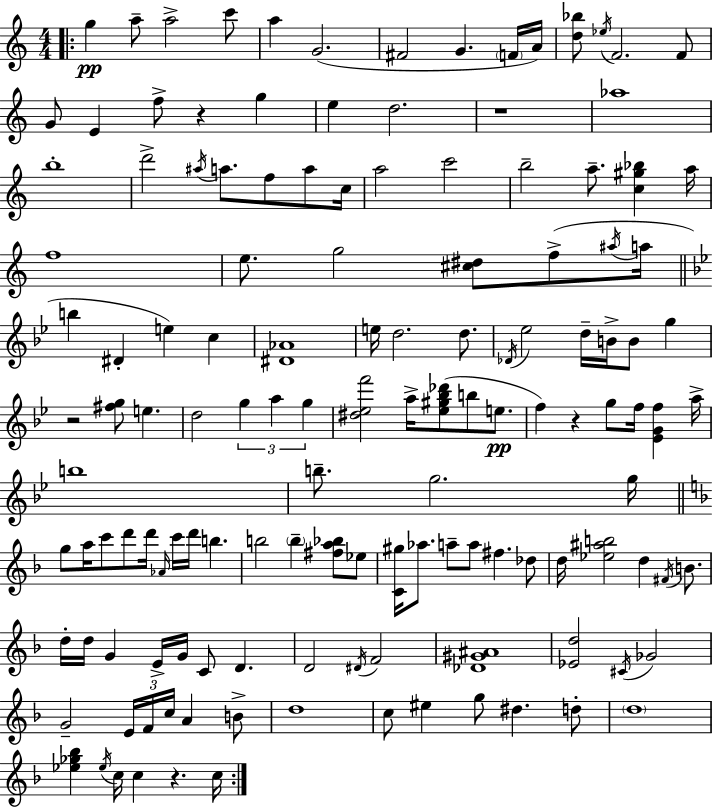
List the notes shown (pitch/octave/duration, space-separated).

G5/q A5/e A5/h C6/e A5/q G4/h. F#4/h G4/q. F4/s A4/s [D5,Bb5]/e {Eb5/s} F4/h. F4/e G4/e E4/q F5/e R/q G5/q E5/q D5/h. R/w Ab5/w B5/w D6/h {A#5/s} A5/e. F5/e A5/e C5/s A5/h C6/h B5/h A5/e. [C5,G#5,Bb5]/q A5/s F5/w E5/e. G5/h [C#5,D#5]/e F5/e {A#5/s} A5/s B5/q D#4/q E5/q C5/q [D#4,Ab4]/w E5/s D5/h. D5/e. {Db4/s} Eb5/h D5/s B4/s B4/e G5/q R/h [F#5,G5]/e E5/q. D5/h 3(G5/q A5/q G5/q) [D#5,Eb5,F6]/h A5/s [Eb5,G#5,Bb5,Db6]/e B5/e E5/e. F5/q R/q G5/e F5/s [Eb4,G4,F5]/q A5/s B5/w B5/e. G5/h. G5/s G5/e A5/s C6/e D6/e D6/s {Ab4/s} C6/s D6/s B5/q. B5/h B5/q [F#5,A5,Bb5]/e Eb5/e [C4,G#5]/s Ab5/e. A5/e A5/e F#5/q. Db5/e D5/s [Eb5,A#5,B5]/h D5/q {F#4/s} B4/e. D5/s D5/s G4/q E4/s G4/s C4/e D4/q. D4/h {D#4/s} F4/h [Db4,G#4,A#4]/w [Eb4,D5]/h {C#4/s} Gb4/h G4/h 3(E4/s F4/s C5/s) A4/q B4/e D5/w C5/e E#5/q G5/e D#5/q. D5/e D5/w [Eb5,Gb5,Bb5]/q {Eb5/s} C5/s C5/q R/q. C5/s